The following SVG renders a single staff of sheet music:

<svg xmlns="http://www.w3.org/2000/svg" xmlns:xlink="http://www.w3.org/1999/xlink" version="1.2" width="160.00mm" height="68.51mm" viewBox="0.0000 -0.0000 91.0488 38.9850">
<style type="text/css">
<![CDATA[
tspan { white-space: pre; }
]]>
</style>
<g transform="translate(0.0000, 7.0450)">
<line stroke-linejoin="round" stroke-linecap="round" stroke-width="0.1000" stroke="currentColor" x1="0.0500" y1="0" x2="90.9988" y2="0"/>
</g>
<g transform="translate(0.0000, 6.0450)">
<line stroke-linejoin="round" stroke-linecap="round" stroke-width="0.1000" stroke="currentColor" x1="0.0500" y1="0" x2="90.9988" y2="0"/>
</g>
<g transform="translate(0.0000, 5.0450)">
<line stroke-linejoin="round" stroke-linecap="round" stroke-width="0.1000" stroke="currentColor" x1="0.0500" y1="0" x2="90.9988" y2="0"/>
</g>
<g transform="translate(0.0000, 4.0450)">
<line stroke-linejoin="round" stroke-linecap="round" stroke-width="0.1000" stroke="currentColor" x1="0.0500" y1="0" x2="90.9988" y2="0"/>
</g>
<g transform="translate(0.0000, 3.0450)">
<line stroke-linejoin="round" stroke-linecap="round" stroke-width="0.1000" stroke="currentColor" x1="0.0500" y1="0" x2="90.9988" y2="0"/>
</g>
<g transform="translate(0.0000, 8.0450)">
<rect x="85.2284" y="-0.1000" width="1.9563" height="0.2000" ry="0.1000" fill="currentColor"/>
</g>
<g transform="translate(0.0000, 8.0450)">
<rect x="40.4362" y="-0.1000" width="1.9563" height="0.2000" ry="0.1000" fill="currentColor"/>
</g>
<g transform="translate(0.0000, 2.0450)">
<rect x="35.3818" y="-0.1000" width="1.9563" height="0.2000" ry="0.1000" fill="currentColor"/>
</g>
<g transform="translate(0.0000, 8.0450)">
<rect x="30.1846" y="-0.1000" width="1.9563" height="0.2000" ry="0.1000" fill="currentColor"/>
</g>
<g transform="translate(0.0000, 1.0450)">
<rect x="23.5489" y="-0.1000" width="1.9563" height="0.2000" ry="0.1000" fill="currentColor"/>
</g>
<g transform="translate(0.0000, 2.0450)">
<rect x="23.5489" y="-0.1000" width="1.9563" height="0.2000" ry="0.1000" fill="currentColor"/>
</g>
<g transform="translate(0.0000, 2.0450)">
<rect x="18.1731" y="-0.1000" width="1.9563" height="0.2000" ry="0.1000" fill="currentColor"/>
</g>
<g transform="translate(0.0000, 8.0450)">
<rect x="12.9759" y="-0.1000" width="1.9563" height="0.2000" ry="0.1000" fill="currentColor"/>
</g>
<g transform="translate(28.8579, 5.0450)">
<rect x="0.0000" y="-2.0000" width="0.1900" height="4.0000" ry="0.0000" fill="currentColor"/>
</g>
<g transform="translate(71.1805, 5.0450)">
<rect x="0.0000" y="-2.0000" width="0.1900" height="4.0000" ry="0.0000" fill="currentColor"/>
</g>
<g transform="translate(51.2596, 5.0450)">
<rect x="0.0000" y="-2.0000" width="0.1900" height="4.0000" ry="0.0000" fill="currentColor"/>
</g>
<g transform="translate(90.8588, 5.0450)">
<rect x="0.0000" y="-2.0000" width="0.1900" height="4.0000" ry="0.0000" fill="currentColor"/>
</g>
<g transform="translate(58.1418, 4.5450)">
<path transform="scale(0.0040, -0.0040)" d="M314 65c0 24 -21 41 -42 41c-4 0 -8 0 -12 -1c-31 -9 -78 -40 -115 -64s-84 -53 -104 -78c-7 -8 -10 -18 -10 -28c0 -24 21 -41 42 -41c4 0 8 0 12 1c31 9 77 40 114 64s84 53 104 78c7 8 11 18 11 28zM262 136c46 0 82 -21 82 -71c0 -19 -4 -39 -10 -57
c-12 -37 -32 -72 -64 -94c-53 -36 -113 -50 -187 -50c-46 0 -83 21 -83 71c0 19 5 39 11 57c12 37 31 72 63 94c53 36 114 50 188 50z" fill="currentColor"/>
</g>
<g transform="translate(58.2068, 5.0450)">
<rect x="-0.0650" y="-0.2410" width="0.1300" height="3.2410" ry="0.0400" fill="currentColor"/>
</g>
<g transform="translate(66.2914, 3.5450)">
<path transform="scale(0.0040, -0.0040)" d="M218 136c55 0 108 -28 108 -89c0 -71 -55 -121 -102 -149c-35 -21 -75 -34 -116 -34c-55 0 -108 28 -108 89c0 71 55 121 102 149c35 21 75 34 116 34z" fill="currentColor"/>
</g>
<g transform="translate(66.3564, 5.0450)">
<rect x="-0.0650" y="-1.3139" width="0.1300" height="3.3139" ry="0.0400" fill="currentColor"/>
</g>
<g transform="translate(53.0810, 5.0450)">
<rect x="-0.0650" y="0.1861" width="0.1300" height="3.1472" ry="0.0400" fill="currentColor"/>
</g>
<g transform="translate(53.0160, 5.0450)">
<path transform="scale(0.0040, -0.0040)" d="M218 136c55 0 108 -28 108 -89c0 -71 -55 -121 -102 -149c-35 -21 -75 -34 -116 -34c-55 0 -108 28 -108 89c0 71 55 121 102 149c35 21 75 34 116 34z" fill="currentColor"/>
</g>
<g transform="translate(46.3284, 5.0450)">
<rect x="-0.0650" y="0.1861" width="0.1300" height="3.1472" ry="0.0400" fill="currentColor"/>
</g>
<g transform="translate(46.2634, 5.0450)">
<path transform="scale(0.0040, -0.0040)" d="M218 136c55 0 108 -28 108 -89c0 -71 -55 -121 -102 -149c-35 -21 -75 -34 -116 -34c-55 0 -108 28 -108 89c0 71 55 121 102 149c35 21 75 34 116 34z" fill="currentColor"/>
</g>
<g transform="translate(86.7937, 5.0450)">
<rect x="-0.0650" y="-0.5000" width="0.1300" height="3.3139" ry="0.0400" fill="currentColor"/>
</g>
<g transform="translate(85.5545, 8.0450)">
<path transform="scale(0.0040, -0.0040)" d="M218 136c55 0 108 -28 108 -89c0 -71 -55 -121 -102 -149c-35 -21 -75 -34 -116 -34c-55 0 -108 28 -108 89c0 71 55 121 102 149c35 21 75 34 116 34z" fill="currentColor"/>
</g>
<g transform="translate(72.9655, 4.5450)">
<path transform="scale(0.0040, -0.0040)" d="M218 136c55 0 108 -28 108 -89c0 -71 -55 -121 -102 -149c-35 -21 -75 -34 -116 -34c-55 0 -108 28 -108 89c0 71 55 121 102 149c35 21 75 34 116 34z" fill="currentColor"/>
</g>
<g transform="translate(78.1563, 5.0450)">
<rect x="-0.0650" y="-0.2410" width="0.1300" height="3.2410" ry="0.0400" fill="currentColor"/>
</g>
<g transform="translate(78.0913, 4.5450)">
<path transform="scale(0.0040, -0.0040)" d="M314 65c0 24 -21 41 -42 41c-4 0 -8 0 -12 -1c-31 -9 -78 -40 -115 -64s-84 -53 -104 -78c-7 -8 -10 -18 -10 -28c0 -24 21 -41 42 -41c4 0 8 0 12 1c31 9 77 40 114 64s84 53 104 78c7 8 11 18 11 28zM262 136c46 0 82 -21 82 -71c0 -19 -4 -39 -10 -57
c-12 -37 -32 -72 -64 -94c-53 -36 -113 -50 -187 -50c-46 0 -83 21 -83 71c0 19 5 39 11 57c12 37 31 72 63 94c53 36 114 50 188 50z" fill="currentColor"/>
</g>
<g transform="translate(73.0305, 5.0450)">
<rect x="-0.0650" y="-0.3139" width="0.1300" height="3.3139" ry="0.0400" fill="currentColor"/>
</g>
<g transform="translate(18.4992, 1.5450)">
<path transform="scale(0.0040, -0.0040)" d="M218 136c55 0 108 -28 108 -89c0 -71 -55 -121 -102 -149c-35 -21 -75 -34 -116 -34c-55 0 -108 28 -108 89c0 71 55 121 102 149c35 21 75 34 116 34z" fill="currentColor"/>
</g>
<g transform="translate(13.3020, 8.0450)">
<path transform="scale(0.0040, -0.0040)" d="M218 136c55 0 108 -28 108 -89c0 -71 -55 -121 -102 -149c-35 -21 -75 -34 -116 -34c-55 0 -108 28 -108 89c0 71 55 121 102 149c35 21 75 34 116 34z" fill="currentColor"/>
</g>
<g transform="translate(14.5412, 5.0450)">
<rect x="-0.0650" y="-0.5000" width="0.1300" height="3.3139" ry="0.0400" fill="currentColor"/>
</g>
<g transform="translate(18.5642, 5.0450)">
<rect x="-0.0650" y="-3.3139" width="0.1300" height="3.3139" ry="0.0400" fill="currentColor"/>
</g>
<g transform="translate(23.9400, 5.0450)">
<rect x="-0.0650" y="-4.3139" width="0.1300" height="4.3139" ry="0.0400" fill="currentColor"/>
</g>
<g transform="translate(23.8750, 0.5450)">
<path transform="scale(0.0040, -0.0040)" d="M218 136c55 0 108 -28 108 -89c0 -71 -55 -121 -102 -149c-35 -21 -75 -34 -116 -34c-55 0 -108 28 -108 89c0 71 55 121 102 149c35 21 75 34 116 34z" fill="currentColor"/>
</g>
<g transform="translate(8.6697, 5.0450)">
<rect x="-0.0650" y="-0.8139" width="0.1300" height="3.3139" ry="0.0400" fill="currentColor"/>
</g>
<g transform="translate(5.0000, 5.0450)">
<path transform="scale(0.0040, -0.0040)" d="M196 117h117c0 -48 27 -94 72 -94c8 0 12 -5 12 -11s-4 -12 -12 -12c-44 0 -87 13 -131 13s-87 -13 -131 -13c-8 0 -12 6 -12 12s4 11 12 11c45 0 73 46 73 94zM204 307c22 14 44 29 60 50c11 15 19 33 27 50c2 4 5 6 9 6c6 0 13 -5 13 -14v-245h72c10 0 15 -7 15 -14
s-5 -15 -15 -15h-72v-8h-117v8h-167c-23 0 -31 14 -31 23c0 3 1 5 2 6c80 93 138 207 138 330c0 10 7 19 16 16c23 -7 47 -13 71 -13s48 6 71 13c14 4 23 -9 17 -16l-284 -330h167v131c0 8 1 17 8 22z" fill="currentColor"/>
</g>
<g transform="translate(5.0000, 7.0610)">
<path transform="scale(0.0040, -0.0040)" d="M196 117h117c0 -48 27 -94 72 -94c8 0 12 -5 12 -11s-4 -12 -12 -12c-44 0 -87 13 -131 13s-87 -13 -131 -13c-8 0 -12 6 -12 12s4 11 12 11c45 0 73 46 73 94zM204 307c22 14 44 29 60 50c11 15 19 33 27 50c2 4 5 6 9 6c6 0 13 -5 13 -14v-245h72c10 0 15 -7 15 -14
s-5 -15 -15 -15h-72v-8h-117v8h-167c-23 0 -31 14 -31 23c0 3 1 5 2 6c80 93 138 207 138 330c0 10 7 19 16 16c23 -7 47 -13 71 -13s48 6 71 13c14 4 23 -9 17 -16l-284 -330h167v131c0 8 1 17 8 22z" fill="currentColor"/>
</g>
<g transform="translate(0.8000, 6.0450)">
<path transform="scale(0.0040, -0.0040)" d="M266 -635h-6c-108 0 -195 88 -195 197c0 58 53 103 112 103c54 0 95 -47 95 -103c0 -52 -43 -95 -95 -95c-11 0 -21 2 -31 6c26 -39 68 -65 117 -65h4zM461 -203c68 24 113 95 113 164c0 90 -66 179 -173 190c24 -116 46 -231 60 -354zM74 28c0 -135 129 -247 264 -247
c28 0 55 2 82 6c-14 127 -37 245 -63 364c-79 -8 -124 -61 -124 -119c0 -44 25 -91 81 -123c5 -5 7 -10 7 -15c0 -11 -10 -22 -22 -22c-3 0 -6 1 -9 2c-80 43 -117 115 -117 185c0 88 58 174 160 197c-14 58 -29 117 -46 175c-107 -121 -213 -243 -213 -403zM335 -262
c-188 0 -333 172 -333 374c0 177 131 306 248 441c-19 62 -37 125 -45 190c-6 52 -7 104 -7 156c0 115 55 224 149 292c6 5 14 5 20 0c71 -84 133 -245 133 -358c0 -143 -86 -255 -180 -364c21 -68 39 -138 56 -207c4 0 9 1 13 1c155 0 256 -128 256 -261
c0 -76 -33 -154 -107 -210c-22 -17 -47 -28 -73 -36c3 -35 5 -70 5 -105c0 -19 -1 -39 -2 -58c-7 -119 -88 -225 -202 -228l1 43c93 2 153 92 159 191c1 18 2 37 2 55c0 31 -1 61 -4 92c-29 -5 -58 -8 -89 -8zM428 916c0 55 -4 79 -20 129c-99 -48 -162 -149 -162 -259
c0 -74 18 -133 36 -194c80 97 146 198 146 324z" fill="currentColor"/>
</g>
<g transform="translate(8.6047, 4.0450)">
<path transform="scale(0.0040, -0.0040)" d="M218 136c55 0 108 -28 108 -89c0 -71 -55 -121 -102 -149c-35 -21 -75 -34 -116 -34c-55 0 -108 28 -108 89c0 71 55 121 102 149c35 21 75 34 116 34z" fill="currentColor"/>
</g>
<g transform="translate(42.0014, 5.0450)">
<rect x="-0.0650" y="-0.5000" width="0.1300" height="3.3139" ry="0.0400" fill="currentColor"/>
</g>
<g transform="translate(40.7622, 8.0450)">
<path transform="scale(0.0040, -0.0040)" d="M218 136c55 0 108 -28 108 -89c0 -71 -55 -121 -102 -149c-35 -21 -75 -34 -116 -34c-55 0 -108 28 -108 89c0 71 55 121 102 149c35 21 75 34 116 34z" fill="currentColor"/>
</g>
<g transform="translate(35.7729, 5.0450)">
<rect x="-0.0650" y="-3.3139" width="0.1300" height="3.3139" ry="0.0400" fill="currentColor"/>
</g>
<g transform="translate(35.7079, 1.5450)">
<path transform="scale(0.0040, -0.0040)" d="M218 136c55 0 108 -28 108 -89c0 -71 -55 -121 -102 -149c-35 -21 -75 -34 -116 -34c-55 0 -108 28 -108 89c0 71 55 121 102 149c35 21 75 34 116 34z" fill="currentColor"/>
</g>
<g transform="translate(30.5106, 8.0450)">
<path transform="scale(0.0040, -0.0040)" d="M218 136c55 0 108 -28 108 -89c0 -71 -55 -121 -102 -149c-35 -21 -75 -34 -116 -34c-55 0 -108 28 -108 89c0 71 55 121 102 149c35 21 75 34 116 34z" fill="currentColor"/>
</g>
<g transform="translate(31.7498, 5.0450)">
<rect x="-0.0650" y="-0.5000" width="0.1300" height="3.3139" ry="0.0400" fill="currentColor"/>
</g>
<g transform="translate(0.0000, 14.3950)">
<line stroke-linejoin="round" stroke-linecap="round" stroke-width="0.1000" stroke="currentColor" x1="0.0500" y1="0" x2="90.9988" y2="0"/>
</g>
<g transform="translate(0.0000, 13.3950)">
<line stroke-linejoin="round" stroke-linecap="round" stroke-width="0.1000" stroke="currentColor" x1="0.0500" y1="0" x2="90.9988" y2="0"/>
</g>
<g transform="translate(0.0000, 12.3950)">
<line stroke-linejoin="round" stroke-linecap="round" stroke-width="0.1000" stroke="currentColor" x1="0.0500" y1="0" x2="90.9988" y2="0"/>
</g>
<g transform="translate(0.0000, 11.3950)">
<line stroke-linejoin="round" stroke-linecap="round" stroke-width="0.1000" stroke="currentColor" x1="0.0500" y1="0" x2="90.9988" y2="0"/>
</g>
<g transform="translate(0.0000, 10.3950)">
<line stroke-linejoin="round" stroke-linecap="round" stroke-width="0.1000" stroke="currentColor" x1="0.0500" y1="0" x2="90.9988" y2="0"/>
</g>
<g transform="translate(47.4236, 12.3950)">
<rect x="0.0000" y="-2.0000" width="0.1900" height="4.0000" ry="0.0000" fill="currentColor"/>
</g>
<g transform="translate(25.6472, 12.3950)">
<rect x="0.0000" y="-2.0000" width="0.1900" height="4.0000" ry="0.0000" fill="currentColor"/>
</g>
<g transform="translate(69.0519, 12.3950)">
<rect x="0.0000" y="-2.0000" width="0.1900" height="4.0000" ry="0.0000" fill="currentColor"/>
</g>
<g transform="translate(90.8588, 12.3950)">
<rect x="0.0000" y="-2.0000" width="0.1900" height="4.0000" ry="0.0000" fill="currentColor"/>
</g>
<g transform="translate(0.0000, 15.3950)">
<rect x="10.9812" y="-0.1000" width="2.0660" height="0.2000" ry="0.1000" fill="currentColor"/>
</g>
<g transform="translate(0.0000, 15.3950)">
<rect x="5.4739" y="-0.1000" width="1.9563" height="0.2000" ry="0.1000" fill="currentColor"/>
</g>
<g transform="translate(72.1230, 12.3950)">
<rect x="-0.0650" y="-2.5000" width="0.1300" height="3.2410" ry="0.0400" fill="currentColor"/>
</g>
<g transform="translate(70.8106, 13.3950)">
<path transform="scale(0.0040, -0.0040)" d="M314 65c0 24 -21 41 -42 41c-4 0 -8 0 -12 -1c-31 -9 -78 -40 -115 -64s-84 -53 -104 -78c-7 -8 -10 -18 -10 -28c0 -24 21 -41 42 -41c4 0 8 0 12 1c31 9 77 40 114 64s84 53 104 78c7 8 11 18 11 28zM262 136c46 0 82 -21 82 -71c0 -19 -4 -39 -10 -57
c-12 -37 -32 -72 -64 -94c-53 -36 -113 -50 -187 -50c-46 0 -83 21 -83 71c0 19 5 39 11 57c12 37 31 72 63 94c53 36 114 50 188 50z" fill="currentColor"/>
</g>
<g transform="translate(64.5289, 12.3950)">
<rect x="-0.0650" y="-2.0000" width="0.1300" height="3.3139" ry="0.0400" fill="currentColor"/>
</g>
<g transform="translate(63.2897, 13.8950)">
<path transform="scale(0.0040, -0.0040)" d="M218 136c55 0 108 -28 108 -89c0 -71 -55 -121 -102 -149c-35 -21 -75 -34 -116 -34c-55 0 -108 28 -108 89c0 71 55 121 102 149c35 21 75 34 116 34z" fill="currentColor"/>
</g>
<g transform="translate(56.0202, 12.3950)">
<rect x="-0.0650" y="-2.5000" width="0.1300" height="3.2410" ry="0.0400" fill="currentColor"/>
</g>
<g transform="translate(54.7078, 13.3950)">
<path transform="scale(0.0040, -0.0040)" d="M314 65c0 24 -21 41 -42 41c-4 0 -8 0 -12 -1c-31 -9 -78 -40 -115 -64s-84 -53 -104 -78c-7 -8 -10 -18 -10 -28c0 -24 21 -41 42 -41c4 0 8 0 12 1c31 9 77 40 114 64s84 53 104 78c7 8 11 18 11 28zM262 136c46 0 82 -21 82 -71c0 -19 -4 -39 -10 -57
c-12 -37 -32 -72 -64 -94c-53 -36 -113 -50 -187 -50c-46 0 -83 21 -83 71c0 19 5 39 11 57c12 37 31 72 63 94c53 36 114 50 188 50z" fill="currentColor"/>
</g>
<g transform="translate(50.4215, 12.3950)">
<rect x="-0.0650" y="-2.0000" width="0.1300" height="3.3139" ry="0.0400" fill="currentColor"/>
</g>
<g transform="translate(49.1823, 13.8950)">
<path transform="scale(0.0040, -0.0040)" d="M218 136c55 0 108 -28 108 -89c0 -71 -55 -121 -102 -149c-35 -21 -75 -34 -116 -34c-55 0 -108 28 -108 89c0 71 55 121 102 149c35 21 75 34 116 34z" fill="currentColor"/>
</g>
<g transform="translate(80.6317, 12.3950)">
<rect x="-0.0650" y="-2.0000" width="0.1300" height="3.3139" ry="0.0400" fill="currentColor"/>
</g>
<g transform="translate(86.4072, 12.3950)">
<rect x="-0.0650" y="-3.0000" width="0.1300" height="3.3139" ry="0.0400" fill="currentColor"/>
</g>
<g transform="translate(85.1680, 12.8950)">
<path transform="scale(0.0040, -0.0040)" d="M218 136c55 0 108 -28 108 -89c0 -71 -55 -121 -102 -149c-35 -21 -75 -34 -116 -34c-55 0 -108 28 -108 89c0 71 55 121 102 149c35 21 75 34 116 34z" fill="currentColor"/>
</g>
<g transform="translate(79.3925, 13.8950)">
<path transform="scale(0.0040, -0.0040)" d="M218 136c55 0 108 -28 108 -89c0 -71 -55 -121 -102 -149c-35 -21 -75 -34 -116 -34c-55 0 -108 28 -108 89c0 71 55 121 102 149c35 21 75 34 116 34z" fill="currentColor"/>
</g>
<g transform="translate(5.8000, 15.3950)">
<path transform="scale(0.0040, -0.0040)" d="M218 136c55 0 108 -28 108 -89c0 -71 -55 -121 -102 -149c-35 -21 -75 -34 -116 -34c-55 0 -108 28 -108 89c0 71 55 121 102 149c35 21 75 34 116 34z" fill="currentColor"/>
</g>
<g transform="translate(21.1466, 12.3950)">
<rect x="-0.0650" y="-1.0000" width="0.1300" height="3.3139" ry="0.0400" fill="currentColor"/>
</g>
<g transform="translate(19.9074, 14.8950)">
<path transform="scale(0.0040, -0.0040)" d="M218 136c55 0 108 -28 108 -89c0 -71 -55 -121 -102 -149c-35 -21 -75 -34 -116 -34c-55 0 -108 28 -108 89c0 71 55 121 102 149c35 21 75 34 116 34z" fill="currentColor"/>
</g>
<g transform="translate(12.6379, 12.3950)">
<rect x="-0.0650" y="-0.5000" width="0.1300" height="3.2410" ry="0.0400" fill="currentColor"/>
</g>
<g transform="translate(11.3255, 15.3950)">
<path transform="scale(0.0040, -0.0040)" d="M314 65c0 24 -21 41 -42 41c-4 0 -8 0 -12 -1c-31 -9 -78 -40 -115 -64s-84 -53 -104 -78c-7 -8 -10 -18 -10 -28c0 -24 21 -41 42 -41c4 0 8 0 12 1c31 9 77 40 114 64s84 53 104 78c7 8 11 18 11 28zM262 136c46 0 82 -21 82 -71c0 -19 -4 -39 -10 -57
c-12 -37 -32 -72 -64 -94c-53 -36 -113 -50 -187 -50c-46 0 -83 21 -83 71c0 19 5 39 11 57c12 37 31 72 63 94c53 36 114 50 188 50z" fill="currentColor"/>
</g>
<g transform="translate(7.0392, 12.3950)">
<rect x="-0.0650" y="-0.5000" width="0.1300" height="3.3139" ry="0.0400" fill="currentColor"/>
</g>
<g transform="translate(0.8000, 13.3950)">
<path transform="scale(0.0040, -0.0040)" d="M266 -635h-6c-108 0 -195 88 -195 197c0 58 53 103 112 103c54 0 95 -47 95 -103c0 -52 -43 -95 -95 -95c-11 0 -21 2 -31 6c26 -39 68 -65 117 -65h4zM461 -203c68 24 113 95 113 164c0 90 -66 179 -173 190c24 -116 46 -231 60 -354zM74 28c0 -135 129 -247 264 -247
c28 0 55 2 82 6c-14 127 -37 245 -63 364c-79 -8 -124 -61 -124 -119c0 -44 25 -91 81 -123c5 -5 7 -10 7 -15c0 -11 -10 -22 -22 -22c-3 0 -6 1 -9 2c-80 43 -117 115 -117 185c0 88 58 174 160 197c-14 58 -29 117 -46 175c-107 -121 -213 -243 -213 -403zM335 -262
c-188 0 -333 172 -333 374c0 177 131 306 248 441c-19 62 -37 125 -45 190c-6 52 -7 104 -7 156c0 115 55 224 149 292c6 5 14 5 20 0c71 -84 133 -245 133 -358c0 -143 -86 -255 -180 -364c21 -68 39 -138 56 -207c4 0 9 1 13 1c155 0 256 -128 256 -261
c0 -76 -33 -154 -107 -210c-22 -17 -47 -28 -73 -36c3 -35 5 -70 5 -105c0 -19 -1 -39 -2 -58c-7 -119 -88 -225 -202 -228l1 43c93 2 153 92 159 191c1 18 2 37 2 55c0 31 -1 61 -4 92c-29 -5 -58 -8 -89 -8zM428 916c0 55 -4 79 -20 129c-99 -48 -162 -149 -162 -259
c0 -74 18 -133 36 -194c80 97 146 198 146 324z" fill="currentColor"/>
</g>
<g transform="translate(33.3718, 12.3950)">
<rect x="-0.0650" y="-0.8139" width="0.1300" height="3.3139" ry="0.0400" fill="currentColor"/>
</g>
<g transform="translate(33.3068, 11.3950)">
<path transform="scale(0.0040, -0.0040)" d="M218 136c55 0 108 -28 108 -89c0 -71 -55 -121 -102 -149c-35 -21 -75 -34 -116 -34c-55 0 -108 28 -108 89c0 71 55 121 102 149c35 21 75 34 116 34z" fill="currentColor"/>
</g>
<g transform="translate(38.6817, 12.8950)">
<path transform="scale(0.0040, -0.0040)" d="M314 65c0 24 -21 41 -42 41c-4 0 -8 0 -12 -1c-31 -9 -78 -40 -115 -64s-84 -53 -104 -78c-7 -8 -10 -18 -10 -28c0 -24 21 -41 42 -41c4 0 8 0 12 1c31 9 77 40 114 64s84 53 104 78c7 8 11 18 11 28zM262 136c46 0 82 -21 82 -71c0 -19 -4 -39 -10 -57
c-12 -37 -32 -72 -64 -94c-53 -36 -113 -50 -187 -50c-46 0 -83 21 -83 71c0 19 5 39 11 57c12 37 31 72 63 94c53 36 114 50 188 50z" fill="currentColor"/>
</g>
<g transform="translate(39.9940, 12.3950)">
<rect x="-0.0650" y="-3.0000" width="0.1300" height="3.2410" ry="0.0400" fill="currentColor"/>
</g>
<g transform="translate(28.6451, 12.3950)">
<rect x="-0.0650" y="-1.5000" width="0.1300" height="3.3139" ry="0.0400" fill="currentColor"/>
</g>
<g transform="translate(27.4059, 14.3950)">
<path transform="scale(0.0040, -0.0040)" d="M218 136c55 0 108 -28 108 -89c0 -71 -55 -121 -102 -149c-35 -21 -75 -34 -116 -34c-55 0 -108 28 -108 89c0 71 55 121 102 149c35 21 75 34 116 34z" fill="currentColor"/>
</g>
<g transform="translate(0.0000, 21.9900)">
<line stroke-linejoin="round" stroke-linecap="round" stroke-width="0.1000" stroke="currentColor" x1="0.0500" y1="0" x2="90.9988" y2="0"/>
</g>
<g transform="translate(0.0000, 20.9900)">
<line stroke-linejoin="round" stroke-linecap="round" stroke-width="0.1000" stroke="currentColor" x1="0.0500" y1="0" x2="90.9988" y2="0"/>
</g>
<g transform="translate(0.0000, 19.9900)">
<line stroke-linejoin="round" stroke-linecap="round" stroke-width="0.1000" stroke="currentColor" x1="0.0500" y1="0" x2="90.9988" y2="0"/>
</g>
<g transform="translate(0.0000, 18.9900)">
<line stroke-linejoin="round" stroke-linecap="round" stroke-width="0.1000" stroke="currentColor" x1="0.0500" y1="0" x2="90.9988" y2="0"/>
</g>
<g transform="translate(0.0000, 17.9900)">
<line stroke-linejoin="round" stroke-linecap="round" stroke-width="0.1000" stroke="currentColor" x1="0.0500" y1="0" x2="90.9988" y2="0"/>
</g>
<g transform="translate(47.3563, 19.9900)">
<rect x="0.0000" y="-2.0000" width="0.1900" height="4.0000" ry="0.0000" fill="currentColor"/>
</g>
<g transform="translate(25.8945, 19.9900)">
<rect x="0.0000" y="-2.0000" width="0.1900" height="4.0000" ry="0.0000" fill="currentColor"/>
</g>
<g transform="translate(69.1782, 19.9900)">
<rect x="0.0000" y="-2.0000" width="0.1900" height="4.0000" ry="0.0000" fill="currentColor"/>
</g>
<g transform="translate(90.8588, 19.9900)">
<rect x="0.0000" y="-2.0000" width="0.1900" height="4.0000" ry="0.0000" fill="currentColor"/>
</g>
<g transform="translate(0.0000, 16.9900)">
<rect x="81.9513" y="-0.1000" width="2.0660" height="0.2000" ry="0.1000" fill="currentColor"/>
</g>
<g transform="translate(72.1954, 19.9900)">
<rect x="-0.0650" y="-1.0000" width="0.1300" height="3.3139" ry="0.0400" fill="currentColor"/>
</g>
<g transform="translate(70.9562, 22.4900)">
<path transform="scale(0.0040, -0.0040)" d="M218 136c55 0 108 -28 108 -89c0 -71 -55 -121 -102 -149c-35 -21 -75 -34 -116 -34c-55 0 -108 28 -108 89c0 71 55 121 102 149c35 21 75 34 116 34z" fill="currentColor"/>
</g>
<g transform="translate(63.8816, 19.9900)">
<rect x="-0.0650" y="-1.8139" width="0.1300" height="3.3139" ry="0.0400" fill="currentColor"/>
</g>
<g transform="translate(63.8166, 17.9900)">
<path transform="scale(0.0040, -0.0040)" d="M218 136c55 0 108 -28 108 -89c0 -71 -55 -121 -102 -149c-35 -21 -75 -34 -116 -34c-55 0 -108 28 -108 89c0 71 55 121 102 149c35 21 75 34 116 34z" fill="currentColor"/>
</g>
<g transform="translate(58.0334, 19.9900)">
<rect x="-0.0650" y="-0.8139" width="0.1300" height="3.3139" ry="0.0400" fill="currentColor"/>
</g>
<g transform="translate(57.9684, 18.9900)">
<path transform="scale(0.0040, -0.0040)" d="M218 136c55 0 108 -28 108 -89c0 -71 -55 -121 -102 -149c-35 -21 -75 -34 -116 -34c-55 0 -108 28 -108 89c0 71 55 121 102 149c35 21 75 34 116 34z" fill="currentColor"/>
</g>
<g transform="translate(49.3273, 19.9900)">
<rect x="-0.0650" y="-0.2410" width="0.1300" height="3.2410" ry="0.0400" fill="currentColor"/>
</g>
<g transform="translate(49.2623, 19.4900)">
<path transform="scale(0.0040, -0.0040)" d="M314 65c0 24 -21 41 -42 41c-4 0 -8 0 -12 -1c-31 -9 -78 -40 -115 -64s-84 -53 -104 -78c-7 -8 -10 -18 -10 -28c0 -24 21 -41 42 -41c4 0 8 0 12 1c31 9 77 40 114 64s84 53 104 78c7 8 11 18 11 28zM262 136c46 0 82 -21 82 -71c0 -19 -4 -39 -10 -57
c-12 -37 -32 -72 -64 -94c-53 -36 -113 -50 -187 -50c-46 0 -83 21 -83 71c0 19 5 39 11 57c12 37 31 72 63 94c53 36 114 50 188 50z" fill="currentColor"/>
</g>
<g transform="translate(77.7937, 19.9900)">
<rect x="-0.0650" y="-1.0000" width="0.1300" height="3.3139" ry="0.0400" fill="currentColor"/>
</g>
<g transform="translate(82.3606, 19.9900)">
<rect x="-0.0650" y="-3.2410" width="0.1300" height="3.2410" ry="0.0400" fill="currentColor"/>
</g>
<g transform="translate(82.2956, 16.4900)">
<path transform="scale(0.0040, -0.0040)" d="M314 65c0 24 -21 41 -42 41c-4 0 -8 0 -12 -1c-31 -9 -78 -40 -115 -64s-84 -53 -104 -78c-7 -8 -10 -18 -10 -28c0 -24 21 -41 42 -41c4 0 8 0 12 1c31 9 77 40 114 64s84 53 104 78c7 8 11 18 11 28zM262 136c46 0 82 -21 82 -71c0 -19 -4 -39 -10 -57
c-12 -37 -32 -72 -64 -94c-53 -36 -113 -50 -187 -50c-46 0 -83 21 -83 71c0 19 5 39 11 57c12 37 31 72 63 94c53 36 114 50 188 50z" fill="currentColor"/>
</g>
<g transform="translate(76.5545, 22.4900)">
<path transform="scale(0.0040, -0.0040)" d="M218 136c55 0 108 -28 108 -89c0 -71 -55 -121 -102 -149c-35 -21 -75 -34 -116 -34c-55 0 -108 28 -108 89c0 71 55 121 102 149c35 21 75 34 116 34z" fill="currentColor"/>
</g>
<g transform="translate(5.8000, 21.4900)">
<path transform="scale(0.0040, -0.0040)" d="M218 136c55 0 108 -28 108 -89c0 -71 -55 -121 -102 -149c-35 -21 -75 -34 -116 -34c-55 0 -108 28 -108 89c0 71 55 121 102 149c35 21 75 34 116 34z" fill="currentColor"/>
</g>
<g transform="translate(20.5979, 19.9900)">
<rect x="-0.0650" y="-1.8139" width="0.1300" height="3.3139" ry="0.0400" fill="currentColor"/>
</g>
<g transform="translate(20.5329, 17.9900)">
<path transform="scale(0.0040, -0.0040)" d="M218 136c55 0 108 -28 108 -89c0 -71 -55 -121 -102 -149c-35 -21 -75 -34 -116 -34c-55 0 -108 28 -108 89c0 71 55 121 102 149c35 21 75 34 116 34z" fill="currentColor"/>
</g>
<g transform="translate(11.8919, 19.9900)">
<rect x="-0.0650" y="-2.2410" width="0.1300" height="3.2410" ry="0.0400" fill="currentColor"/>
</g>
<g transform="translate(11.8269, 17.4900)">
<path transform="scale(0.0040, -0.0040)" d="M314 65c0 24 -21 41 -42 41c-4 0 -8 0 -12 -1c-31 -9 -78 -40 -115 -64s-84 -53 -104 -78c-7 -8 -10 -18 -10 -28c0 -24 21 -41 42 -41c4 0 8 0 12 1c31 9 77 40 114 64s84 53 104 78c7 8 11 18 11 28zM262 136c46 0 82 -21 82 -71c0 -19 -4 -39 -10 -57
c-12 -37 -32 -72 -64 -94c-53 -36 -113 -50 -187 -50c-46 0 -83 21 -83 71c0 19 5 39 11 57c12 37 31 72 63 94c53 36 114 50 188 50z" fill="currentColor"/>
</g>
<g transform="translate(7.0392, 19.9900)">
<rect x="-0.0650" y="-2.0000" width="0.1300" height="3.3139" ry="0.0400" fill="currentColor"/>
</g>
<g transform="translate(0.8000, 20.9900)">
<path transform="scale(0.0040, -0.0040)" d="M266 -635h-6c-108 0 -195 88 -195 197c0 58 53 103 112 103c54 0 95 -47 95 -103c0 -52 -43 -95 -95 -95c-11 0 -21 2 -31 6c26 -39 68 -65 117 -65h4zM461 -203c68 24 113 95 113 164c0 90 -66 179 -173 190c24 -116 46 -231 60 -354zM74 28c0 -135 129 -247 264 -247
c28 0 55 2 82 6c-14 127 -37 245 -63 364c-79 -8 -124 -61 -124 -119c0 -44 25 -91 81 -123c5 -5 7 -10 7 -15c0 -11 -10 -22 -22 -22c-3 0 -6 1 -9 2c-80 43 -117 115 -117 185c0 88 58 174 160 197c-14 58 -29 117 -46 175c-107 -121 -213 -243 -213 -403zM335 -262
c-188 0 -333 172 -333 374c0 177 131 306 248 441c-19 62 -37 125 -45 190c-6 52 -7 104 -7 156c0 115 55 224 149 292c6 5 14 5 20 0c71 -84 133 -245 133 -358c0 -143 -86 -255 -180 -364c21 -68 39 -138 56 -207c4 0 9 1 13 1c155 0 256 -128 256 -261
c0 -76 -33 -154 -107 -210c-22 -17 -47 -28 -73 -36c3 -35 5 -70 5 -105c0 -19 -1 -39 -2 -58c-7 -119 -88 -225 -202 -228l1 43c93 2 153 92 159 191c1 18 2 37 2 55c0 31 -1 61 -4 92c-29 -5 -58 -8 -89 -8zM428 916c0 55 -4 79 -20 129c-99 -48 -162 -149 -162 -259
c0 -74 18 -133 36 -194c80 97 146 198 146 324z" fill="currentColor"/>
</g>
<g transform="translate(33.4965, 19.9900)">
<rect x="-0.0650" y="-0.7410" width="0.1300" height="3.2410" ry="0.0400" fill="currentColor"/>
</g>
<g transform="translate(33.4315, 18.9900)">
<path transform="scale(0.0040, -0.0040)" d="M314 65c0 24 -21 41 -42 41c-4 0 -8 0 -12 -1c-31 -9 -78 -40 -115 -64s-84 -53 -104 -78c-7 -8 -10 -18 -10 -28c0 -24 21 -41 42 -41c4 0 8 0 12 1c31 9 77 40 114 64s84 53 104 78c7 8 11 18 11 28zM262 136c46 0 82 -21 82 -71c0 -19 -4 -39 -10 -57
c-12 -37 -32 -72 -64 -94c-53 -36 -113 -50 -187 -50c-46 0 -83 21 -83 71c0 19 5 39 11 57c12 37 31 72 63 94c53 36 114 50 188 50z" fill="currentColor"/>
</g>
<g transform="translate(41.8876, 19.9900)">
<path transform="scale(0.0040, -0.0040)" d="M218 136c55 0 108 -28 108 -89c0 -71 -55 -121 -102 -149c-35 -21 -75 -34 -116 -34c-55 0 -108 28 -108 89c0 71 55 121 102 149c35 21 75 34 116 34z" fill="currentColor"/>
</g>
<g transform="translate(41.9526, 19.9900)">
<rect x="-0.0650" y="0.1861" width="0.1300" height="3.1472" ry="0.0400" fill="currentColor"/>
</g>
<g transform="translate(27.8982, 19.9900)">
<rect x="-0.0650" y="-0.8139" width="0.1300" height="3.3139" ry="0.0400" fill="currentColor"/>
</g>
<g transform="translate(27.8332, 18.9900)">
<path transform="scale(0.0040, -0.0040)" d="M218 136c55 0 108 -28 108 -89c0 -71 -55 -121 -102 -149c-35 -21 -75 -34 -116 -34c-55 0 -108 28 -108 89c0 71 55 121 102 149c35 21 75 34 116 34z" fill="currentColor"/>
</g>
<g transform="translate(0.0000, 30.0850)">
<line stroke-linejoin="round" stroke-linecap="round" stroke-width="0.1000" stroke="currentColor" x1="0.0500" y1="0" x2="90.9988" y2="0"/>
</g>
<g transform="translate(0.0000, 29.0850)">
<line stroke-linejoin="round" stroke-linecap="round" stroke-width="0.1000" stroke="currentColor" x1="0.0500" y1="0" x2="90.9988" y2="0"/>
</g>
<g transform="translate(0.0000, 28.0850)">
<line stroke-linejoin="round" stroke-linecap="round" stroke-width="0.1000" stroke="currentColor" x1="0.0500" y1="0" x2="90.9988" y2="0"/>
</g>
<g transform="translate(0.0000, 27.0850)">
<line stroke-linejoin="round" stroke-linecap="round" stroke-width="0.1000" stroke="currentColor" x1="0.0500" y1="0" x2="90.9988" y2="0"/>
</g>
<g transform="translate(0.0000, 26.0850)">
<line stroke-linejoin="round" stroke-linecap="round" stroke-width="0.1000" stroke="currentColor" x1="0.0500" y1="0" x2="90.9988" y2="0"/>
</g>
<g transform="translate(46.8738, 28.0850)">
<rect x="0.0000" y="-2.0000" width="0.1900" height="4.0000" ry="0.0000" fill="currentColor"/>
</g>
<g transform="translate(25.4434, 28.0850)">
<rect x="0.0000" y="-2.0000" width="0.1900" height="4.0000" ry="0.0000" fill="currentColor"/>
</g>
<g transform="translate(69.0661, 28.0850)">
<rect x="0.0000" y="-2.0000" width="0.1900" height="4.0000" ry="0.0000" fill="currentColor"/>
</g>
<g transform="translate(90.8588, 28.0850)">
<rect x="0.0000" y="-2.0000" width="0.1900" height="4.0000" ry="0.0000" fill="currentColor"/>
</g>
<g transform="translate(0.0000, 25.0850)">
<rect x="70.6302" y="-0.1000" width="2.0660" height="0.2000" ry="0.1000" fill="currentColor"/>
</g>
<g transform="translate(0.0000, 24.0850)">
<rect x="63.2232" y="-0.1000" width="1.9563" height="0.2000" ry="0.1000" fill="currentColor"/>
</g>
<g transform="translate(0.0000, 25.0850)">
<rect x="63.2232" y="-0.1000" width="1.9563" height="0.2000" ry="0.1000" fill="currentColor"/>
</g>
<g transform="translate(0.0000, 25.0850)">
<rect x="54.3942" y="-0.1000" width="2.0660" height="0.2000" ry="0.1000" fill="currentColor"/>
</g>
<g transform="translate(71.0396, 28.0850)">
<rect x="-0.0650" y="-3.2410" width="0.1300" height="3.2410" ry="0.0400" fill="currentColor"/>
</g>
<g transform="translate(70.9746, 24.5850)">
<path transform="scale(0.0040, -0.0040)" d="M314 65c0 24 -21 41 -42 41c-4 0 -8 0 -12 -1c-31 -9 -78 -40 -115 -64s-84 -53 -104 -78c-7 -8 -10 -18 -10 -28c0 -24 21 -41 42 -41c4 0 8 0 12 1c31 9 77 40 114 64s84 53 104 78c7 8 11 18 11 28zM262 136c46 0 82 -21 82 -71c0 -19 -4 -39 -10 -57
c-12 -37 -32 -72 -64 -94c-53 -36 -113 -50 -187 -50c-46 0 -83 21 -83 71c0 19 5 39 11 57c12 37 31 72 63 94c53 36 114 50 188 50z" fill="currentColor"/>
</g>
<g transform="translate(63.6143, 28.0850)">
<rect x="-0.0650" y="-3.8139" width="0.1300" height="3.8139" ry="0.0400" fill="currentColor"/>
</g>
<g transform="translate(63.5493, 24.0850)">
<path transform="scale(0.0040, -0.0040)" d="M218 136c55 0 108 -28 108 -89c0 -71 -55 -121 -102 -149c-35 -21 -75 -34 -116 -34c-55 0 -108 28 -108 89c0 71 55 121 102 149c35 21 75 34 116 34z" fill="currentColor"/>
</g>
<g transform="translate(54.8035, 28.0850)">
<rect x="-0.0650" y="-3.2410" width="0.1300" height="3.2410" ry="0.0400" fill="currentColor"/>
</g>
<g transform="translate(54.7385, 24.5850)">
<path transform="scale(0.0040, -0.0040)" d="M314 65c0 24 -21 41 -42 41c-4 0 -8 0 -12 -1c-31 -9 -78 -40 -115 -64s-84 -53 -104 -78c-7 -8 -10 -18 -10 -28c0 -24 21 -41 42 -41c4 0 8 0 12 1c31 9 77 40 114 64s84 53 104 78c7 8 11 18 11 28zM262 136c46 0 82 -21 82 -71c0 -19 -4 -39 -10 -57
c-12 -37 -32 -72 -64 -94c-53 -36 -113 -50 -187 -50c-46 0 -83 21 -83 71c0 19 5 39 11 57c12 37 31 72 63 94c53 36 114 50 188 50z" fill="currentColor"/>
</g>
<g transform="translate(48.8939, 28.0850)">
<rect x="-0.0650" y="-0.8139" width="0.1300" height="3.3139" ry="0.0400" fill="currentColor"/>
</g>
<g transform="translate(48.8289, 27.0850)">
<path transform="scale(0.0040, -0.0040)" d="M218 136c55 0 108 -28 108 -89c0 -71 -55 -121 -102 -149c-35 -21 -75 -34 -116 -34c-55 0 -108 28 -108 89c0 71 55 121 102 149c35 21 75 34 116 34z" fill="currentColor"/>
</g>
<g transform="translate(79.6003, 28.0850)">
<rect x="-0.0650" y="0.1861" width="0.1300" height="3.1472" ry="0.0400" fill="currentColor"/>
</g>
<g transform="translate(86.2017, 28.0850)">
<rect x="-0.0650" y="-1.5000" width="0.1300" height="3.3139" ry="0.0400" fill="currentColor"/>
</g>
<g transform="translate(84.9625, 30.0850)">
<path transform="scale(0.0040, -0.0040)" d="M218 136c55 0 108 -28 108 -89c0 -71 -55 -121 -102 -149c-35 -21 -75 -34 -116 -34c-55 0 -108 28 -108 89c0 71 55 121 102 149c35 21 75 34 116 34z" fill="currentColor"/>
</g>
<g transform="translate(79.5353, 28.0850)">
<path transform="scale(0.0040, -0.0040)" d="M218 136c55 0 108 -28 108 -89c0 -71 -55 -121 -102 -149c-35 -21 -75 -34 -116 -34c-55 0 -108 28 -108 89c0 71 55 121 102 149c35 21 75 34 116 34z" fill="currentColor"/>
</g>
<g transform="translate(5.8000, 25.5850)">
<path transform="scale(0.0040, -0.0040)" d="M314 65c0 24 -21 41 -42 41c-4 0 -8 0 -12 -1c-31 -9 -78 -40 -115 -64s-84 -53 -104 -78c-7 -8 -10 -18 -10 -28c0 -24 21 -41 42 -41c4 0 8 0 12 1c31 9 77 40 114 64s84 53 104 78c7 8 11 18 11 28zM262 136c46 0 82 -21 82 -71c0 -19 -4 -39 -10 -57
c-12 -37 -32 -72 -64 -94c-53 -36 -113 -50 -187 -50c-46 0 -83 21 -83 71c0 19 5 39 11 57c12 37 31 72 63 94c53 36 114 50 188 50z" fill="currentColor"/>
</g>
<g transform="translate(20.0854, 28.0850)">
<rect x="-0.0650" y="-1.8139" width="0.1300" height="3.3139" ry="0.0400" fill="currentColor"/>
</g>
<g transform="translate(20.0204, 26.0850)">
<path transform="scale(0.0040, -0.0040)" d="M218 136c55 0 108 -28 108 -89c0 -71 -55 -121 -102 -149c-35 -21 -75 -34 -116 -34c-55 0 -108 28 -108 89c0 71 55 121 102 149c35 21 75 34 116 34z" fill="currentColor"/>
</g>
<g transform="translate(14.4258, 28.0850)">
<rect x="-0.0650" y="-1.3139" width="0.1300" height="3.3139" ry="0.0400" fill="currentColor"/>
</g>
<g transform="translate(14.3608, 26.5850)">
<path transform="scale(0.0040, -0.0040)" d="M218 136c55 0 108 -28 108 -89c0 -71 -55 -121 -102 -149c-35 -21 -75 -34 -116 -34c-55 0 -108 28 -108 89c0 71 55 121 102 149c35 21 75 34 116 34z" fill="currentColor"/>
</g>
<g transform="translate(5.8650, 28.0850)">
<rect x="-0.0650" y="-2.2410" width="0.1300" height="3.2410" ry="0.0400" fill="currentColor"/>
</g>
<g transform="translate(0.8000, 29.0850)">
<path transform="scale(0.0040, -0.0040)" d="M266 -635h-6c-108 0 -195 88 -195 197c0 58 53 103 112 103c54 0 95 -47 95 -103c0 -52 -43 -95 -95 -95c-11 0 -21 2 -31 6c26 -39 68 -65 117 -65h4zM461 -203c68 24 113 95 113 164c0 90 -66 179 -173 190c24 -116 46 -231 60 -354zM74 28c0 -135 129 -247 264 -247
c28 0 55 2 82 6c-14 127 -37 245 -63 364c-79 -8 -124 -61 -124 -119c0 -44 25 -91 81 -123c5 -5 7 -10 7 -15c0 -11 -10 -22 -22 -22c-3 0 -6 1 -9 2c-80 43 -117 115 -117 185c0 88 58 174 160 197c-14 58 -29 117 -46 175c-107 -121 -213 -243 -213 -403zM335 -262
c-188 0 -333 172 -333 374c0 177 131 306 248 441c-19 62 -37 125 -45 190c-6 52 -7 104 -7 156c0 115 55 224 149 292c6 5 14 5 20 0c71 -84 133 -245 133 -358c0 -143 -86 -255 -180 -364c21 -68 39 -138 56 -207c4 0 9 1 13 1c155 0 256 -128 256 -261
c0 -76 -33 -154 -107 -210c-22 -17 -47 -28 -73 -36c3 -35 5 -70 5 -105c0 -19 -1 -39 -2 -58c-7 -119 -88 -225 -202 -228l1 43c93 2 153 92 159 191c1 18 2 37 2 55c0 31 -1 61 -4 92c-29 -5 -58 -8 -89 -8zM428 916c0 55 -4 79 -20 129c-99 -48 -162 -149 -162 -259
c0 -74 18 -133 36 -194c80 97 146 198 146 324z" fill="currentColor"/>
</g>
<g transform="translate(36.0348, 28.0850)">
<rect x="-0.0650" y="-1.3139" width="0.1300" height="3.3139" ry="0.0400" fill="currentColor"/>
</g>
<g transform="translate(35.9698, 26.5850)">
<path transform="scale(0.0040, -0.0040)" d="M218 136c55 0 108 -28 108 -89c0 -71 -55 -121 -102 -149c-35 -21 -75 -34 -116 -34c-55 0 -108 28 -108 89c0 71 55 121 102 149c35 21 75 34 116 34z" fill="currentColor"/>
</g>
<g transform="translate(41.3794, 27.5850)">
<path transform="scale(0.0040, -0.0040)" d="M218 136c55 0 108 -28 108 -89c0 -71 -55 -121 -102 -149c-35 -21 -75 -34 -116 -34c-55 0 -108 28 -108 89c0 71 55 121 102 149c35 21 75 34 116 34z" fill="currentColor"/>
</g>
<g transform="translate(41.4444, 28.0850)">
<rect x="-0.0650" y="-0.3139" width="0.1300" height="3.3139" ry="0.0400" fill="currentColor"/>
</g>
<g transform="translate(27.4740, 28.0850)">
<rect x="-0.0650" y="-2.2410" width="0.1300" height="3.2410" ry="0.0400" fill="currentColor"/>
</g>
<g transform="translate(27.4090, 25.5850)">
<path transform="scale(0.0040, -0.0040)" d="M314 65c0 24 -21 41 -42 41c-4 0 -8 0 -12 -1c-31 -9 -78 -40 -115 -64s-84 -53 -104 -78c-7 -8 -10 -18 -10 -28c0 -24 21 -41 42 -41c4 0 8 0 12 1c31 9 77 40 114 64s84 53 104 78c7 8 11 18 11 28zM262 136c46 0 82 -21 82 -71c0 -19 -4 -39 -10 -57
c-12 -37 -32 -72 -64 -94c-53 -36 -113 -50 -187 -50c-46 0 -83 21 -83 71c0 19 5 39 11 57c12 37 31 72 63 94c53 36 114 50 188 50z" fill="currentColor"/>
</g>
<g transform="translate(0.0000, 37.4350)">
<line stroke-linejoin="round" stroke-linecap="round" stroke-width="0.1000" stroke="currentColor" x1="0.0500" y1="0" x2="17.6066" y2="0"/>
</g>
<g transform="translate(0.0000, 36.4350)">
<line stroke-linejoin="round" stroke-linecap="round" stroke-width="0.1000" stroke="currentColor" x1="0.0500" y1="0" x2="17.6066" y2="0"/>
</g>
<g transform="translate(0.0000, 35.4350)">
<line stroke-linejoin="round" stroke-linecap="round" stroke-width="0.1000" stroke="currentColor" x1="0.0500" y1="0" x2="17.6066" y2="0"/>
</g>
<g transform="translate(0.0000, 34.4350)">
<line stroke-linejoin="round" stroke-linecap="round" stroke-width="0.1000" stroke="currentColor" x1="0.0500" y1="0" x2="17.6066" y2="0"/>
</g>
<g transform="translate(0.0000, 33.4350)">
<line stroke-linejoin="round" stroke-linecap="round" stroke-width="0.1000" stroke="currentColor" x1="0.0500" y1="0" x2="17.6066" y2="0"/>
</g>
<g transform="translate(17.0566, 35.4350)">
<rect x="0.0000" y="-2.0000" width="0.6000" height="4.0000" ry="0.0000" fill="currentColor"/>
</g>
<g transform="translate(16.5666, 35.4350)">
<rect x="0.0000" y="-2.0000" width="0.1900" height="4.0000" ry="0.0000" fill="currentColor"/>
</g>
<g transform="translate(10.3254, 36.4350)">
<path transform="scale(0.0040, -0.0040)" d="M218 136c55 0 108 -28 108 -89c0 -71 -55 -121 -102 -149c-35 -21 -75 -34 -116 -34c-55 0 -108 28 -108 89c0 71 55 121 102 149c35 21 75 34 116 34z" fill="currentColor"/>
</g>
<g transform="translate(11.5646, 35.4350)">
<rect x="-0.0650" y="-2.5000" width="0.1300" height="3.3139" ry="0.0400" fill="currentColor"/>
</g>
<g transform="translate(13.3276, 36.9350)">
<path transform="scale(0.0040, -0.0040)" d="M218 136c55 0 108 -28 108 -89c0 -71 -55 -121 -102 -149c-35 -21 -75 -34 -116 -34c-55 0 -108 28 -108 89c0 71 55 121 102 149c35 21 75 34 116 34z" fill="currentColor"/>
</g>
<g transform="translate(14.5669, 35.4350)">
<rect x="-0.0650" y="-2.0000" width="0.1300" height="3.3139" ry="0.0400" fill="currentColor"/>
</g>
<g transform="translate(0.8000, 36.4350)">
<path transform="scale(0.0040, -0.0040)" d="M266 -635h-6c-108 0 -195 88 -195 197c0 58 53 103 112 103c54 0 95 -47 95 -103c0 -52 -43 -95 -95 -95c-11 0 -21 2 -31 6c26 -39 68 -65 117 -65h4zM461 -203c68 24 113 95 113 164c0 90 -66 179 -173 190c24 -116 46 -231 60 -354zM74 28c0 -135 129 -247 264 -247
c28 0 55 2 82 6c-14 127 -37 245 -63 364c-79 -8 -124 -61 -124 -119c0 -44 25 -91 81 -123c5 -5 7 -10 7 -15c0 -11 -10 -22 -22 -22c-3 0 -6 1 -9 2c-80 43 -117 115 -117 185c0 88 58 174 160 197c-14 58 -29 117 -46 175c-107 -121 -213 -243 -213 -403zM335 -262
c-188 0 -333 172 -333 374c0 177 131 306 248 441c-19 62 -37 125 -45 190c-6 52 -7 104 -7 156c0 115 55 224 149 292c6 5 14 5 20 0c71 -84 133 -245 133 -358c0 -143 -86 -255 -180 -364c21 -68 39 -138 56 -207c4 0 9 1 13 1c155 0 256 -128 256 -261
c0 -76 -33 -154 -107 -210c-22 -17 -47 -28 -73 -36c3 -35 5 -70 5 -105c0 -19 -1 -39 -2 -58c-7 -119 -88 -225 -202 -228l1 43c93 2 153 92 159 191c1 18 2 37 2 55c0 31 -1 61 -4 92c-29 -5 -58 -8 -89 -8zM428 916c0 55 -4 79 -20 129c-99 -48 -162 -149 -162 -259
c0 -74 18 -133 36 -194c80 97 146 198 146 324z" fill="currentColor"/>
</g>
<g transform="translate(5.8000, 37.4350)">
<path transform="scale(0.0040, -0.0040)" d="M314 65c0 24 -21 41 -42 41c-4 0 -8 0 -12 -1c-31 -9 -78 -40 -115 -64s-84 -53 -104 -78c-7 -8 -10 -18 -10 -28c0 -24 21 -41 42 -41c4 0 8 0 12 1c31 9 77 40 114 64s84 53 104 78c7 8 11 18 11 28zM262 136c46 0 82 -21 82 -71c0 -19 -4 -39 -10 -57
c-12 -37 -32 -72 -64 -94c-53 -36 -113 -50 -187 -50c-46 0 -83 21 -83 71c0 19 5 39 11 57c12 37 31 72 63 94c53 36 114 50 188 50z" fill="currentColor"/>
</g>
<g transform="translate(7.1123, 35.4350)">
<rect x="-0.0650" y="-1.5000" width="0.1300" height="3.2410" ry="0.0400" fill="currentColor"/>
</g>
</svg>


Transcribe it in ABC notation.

X:1
T:
M:4/4
L:1/8
K:C
d2 C2 b2 d'2 | C2 b2 C2 B2 | B2 c4 e2 | c2 c4 C2 |
C2 C4 D2 | E2 d2 A4 | F2 G4 F2 | G4 F2 A2 |
F2 g4 f2 | d2 d4 B2 | c4 d2 f2 | D2 D2 b4 |
g4 e2 f2 | g4 e2 c2 | d2 b4 c'2 | b4 B2 E2 |
E4 G2 F2 |]